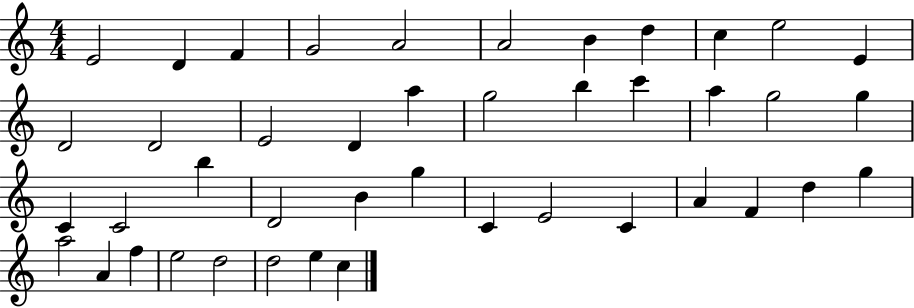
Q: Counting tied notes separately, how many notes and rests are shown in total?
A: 43